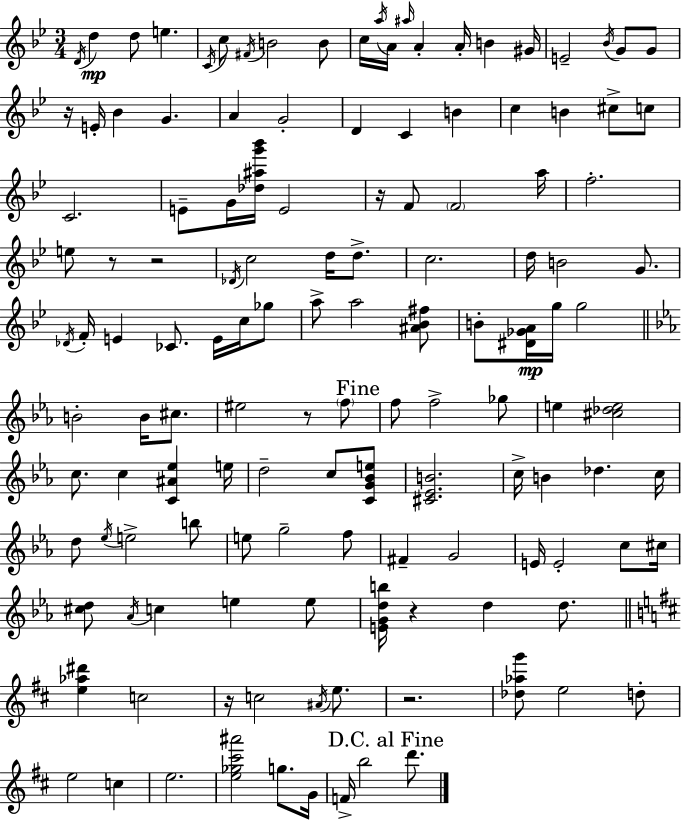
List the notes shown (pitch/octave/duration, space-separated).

{D4/s} D5/q D5/e E5/q. {C4/s} C5/e {F#4/s} B4/h B4/e C5/s {A5/s} A4/s {A#5/s} A4/q A4/s B4/q G#4/s E4/h {Bb4/s} G4/e G4/e R/s E4/s Bb4/q G4/q. A4/q G4/h D4/q C4/q B4/q C5/q B4/q C#5/e C5/e C4/h. E4/e G4/s [Db5,A#5,G6,Bb6]/s E4/h R/s F4/e F4/h A5/s F5/h. E5/e R/e R/h {Db4/s} C5/h D5/s D5/e. C5/h. D5/s B4/h G4/e. {Db4/s} F4/s E4/q Cb4/e. E4/s C5/s Gb5/e A5/e A5/h [A#4,Bb4,F#5]/e B4/e [D#4,Gb4,A4]/s G5/s G5/h B4/h B4/s C#5/e. E#5/h R/e F5/e F5/e F5/h Gb5/e E5/q [C#5,Db5,E5]/h C5/e. C5/q [C4,A#4,Eb5]/q E5/s D5/h C5/e [C4,G4,Bb4,E5]/e [C#4,Eb4,B4]/h. C5/s B4/q Db5/q. C5/s D5/e {Eb5/s} E5/h B5/e E5/e G5/h F5/e F#4/q G4/h E4/s E4/h C5/e C#5/s [C#5,D5]/e {Ab4/s} C5/q E5/q E5/e [E4,G4,D5,B5]/s R/q D5/q D5/e. [E5,Ab5,D#6]/q C5/h R/s C5/h {A#4/s} E5/e. R/h. [Db5,Ab5,G6]/e E5/h D5/e E5/h C5/q E5/h. [E5,Gb5,C#6,A#6]/h G5/e. G4/s F4/s B5/h D6/e.